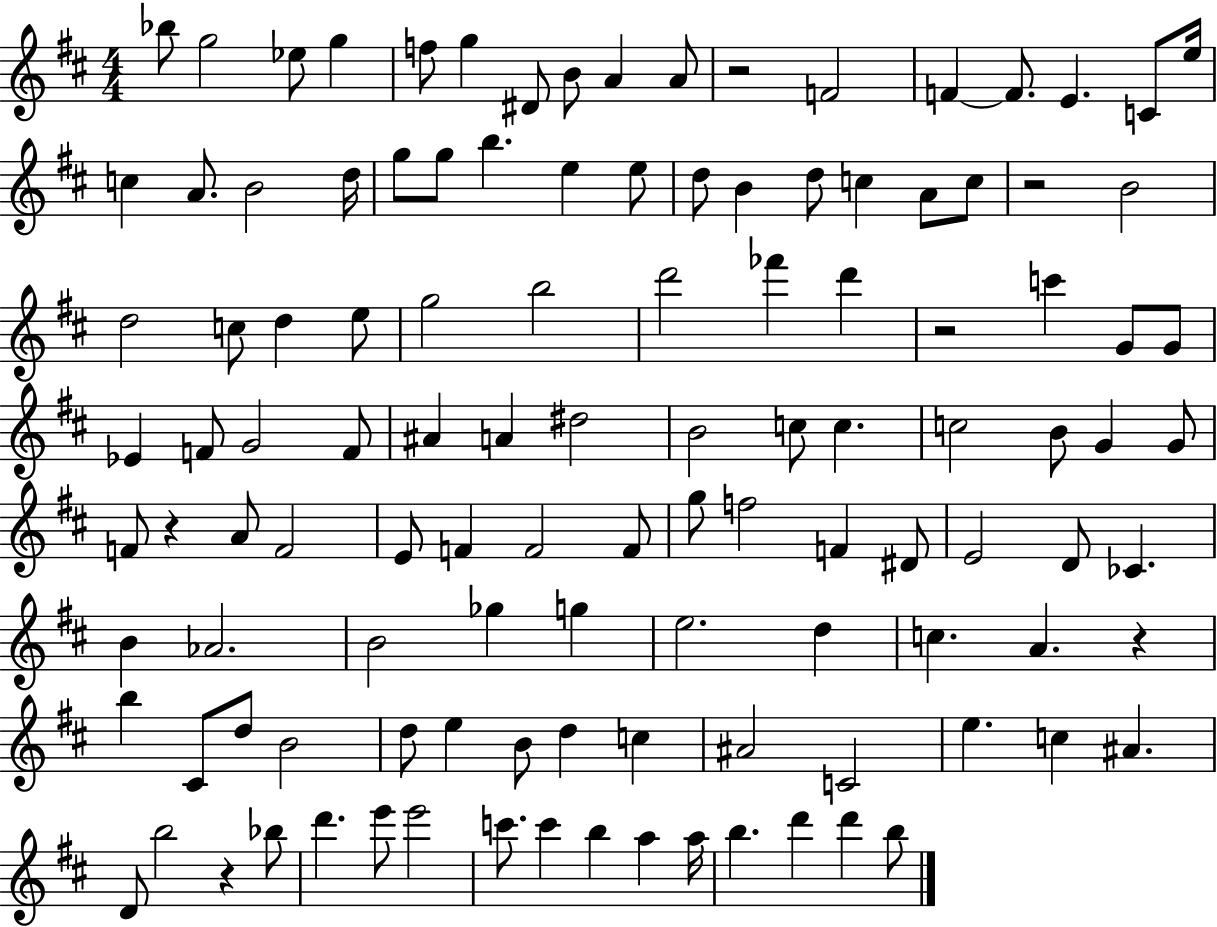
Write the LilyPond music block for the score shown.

{
  \clef treble
  \numericTimeSignature
  \time 4/4
  \key d \major
  bes''8 g''2 ees''8 g''4 | f''8 g''4 dis'8 b'8 a'4 a'8 | r2 f'2 | f'4~ f'8. e'4. c'8 e''16 | \break c''4 a'8. b'2 d''16 | g''8 g''8 b''4. e''4 e''8 | d''8 b'4 d''8 c''4 a'8 c''8 | r2 b'2 | \break d''2 c''8 d''4 e''8 | g''2 b''2 | d'''2 fes'''4 d'''4 | r2 c'''4 g'8 g'8 | \break ees'4 f'8 g'2 f'8 | ais'4 a'4 dis''2 | b'2 c''8 c''4. | c''2 b'8 g'4 g'8 | \break f'8 r4 a'8 f'2 | e'8 f'4 f'2 f'8 | g''8 f''2 f'4 dis'8 | e'2 d'8 ces'4. | \break b'4 aes'2. | b'2 ges''4 g''4 | e''2. d''4 | c''4. a'4. r4 | \break b''4 cis'8 d''8 b'2 | d''8 e''4 b'8 d''4 c''4 | ais'2 c'2 | e''4. c''4 ais'4. | \break d'8 b''2 r4 bes''8 | d'''4. e'''8 e'''2 | c'''8. c'''4 b''4 a''4 a''16 | b''4. d'''4 d'''4 b''8 | \break \bar "|."
}